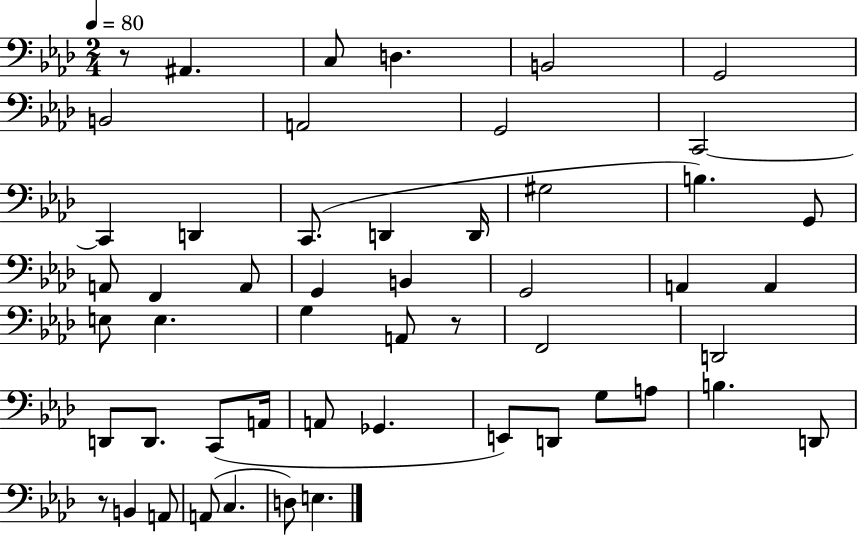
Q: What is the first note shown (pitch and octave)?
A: A#2